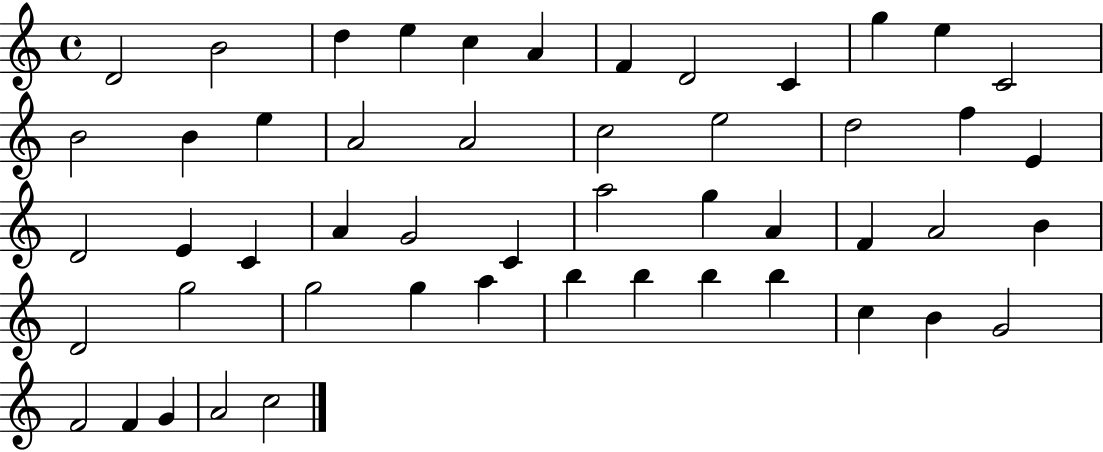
{
  \clef treble
  \time 4/4
  \defaultTimeSignature
  \key c \major
  d'2 b'2 | d''4 e''4 c''4 a'4 | f'4 d'2 c'4 | g''4 e''4 c'2 | \break b'2 b'4 e''4 | a'2 a'2 | c''2 e''2 | d''2 f''4 e'4 | \break d'2 e'4 c'4 | a'4 g'2 c'4 | a''2 g''4 a'4 | f'4 a'2 b'4 | \break d'2 g''2 | g''2 g''4 a''4 | b''4 b''4 b''4 b''4 | c''4 b'4 g'2 | \break f'2 f'4 g'4 | a'2 c''2 | \bar "|."
}